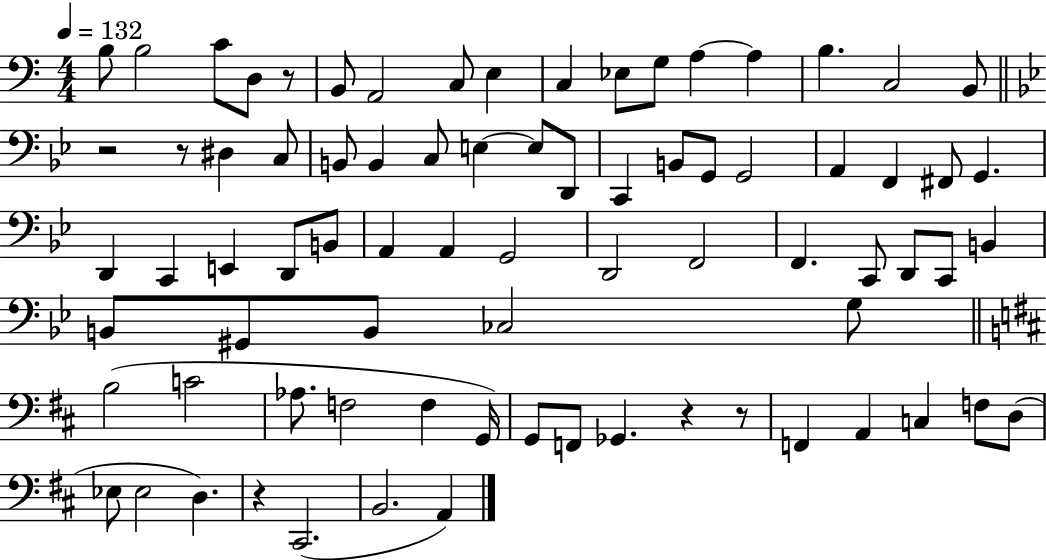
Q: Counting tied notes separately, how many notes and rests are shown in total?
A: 78